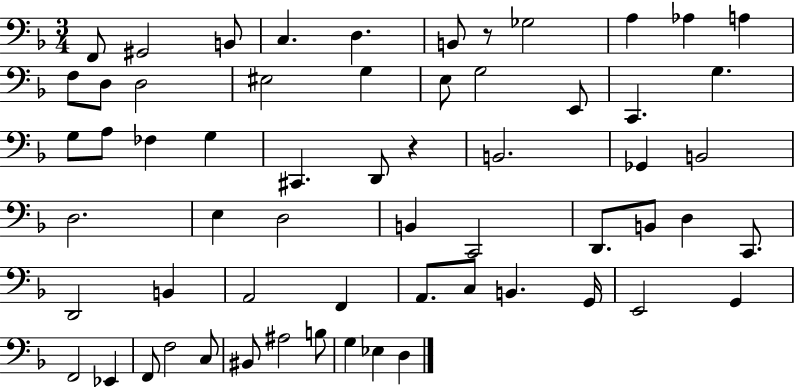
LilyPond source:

{
  \clef bass
  \numericTimeSignature
  \time 3/4
  \key f \major
  f,8 gis,2 b,8 | c4. d4. | b,8 r8 ges2 | a4 aes4 a4 | \break f8 d8 d2 | eis2 g4 | e8 g2 e,8 | c,4. g4. | \break g8 a8 fes4 g4 | cis,4. d,8 r4 | b,2. | ges,4 b,2 | \break d2. | e4 d2 | b,4 c,2 | d,8. b,8 d4 c,8. | \break d,2 b,4 | a,2 f,4 | a,8. c8 b,4. g,16 | e,2 g,4 | \break f,2 ees,4 | f,8 f2 c8 | bis,8 ais2 b8 | g4 ees4 d4 | \break \bar "|."
}